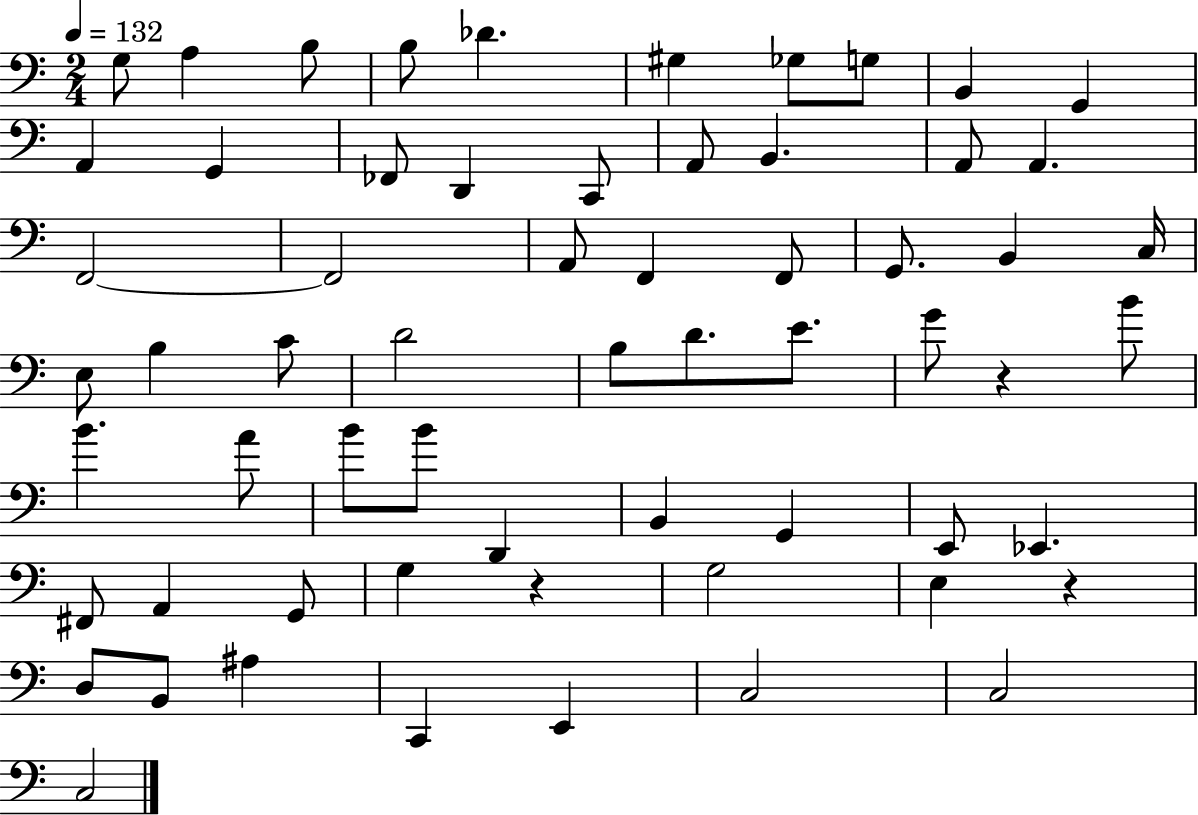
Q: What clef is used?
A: bass